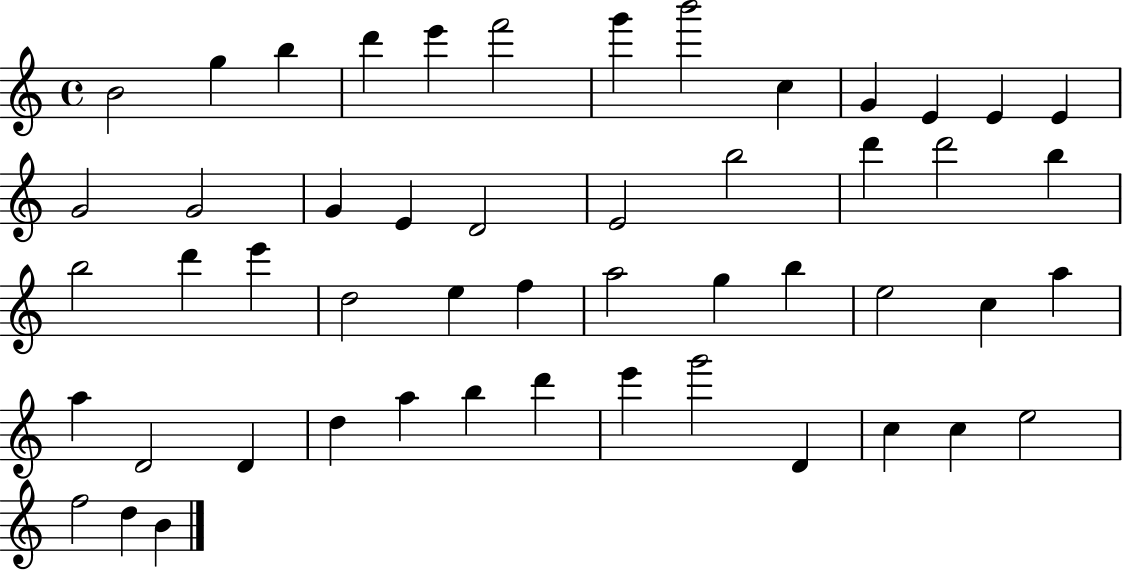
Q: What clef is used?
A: treble